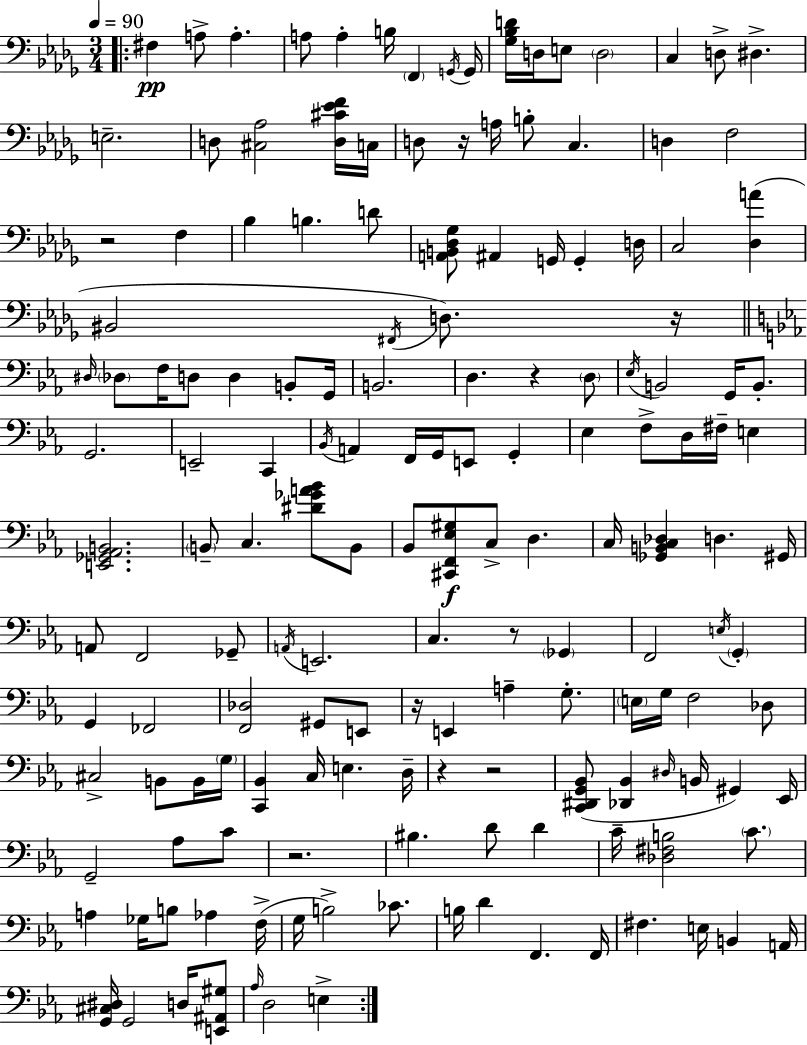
F#3/q A3/e A3/q. A3/e A3/q B3/s F2/q {G2/s} G2/s [Gb3,Bb3,D4]/s D3/s E3/e D3/h C3/q D3/e D#3/q. E3/h. D3/e [C#3,Ab3]/h [D3,C#4,Eb4,F4]/s C3/s D3/e R/s A3/s B3/e C3/q. D3/q F3/h R/h F3/q Bb3/q B3/q. D4/e [A2,B2,Db3,Gb3]/e A#2/q G2/s G2/q D3/s C3/h [Db3,A4]/q B#2/h {F#2/s} D3/e. R/s {D#3/s} Db3/e F3/s D3/e D3/q B2/e G2/s B2/h. D3/q. R/q D3/e {Eb3/s} B2/h G2/s B2/e. G2/h. E2/h C2/q {Bb2/s} A2/q F2/s G2/s E2/e G2/q Eb3/q F3/e D3/s F#3/s E3/q [E2,Gb2,Ab2,B2]/h. B2/e C3/q. [D#4,Gb4,A4,Bb4]/e B2/e Bb2/e [C#2,F2,Eb3,G#3]/e C3/e D3/q. C3/s [Gb2,B2,C3,Db3]/q D3/q. G#2/s A2/e F2/h Gb2/e {A2/s} E2/h. C3/q. R/e Gb2/q F2/h {E3/s} G2/q G2/q Fb2/h [F2,Db3]/h G#2/e E2/e R/s E2/q A3/q G3/e. E3/s G3/s F3/h Db3/e C#3/h B2/e B2/s G3/s [C2,Bb2]/q C3/s E3/q. D3/s R/q R/h [C2,D#2,G2,Bb2]/e [Db2,Bb2]/q {D#3/s} B2/s G#2/q Eb2/s G2/h Ab3/e C4/e R/h. B#3/q. D4/e D4/q C4/s [Db3,F#3,B3]/h C4/e. A3/q Gb3/s B3/e Ab3/q F3/s G3/s B3/h Cb4/e. B3/s D4/q F2/q. F2/s F#3/q. E3/s B2/q A2/s [G2,C#3,D#3]/s G2/h D3/s [E2,A#2,G#3]/e {Ab3/s} D3/h E3/q